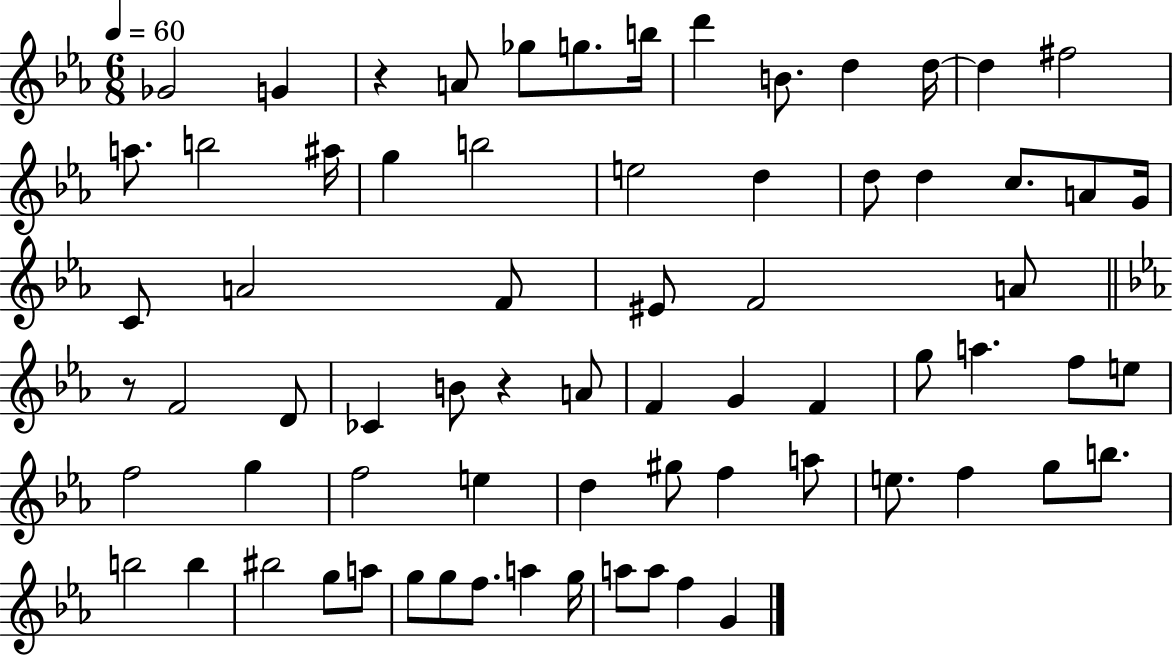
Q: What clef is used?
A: treble